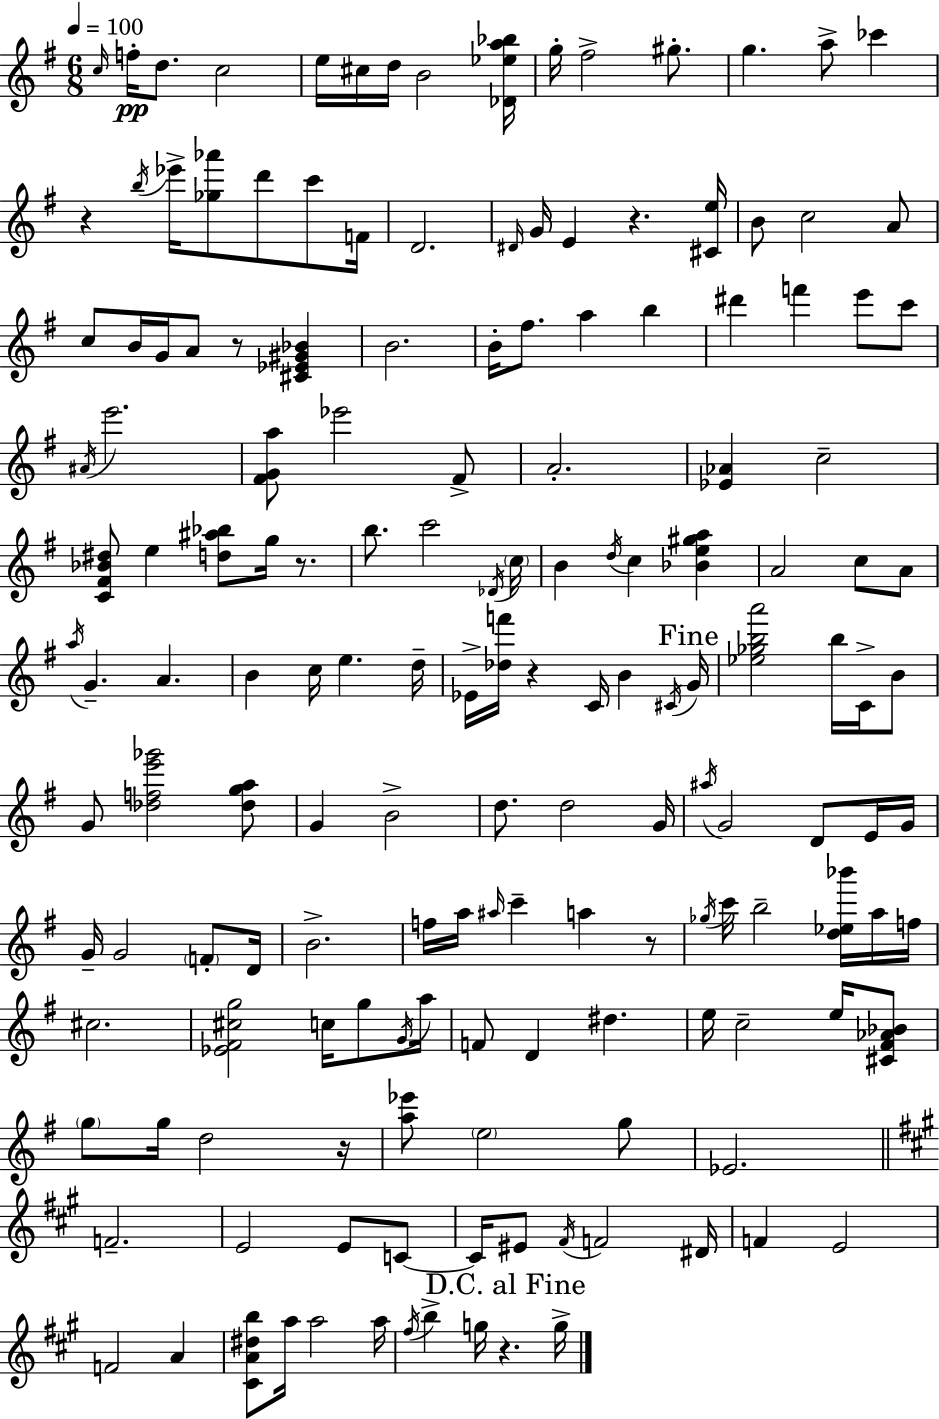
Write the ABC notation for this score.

X:1
T:
M:6/8
L:1/8
Q:1/4=100
K:G
{c/2} !pp!.=f/2 d3/2 c4 | e/2 ^c/2 d/2 B4 [_D_ea_b]/2 | .g/2 !accent!f4 .^g3/2 | g3 !accent!a _c'2 |
z2 {/b/2} !accent!_e'/2 [_g_a'] d' c' =F/2 | D6 | {^D/2} G/2 E2 z3 [^Ce]/2 | B c4 A |
c B/2 G/2 A z [^C_E^G_B]2 | B6 | .B/2 f3/2 a2 b2 | ^d'2 =f'2 e' c' |
{/^A/2} e'6 | [FGa] _e'4 !accent!F | .A6 | [_E_A]2 !tenuto!c4 |
[CF_B^d] e2 [=d^a_b] g/2 z3/2 | b3/2 c'4 {/_D/2} c/2 | B2 {/d/2} c2 [_Be^ga]2 | A4 c A |
{/a/2} !tenuto!G3 A3 | B2 c/2 e3 !tenuto!d/2 | !accent!_E/2 [_d=f']/2 z2 C/2 B2 {/^C/2} G/2 "^Fine"| [_e_gba']4 b/2 !accent!C/2 B |
G [_d=fe'_g']4 [_d=ga] | G2 !accent!B4 | d3/2 d4 G/2 | {/^a/2} G4 D E/2 G/2 |
!tenuto!G/2 G4 .=F D/2 | !accent!B6 | =f/2 a/2 {^a/2} !tenuto!c'2 =a2 z | {/_g/2} c'/2 !tenuto!b4 [d_e_b']/2 a/2 =f/2 |
^c6 | [_EF^cg]4 =c/2 g {/G/2} a/2 | =F D2 ^d3 | e/2 !tenuto!c4 e/2 [^CF_A_B] |
g g/2 d4 z/2 | [a_e'] =e4 g | _E6 ||
K:A
!tenuto!=F6 | E4 E =C- | =C/2 ^E {/F/2} =F4 ^D/2 | =F2 E4 |
=F4 A2 | [CA^db] a/2 a4 a/2 | {/f/2} !accent!b2 =g/2 z3 !accent!=g/2 "^D.C. al Fine"|]